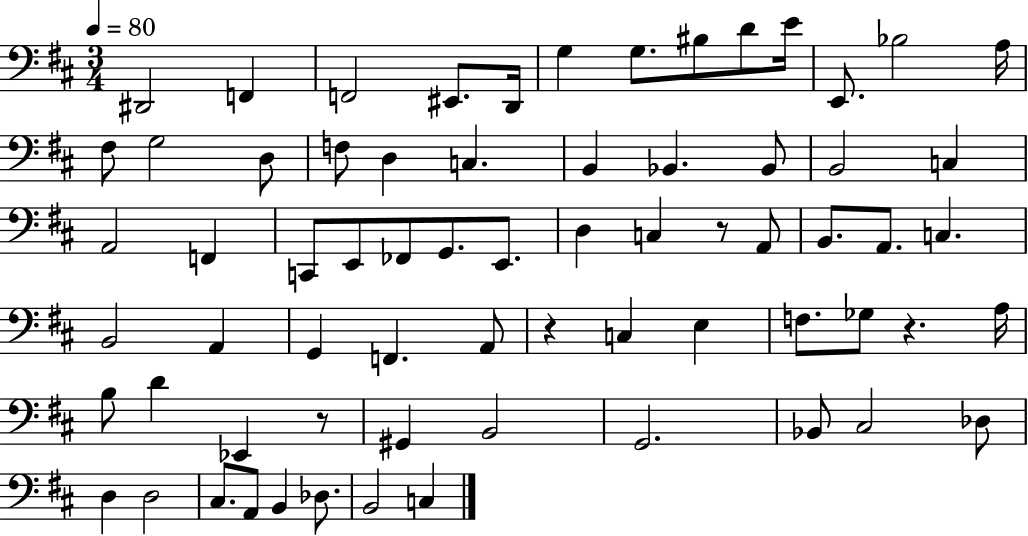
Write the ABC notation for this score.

X:1
T:
M:3/4
L:1/8
Q:1/4=80
K:D clef=bass
^D,,4 =F,,2 | =F,,4 ^E,,3/2 D,,/2 | G,2 G,3/2 ^B, D E/2 | E,,3/2 _B,4 A,/2 |
F, G,4 D, | =F, D,2 =C,3 | B,,2 _B,,3 _B,, | B,,4 =C,2 |
A,,4 =F,,2 | =C,, E,, _F,, G,,3/2 E,,3/2 | D,2 =C,2 z A,, | B,,3/2 A,,3/2 =C,3 |
B,,4 A,,2 | G,,2 =F,,3 A,, | z2 =C,2 E,2 | =F,3/2 _G, z3 A,/2 |
B, D2 _E,,2 z | ^G,,2 B,,4 | G,,6 | _B,, C,4 _D, |
D,2 D,4 | C,3/2 A,, B,,2 _D,3/2 | B,,4 =C,2 |]